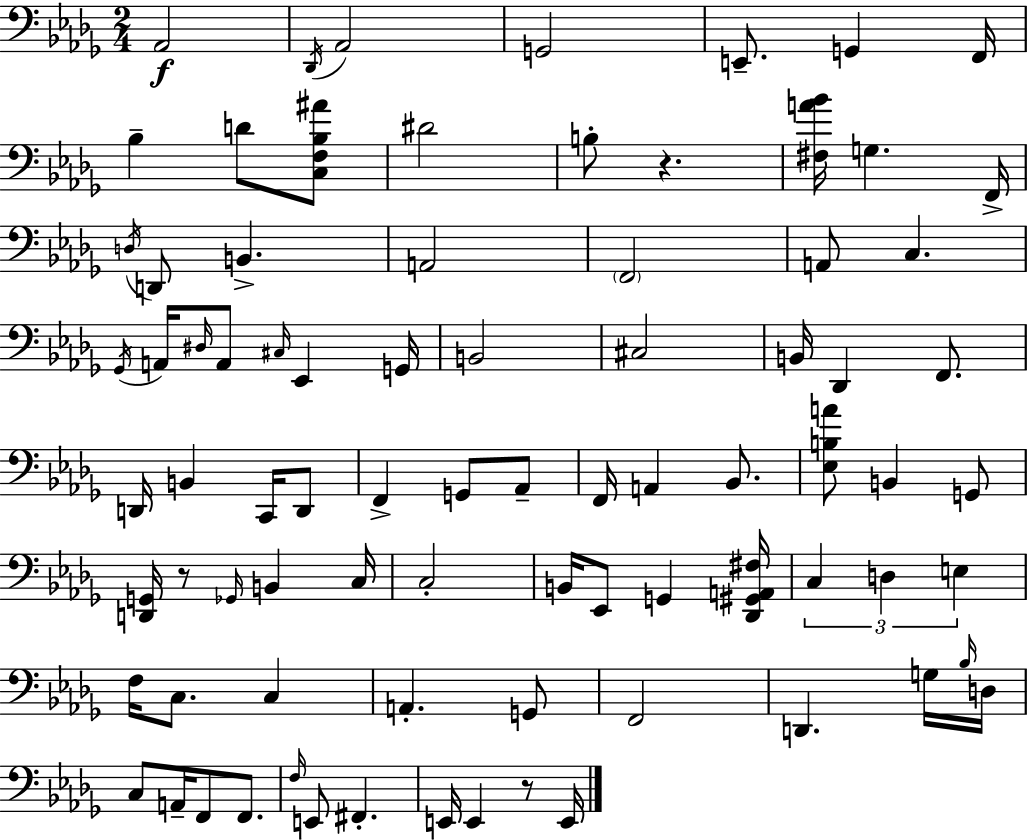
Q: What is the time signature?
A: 2/4